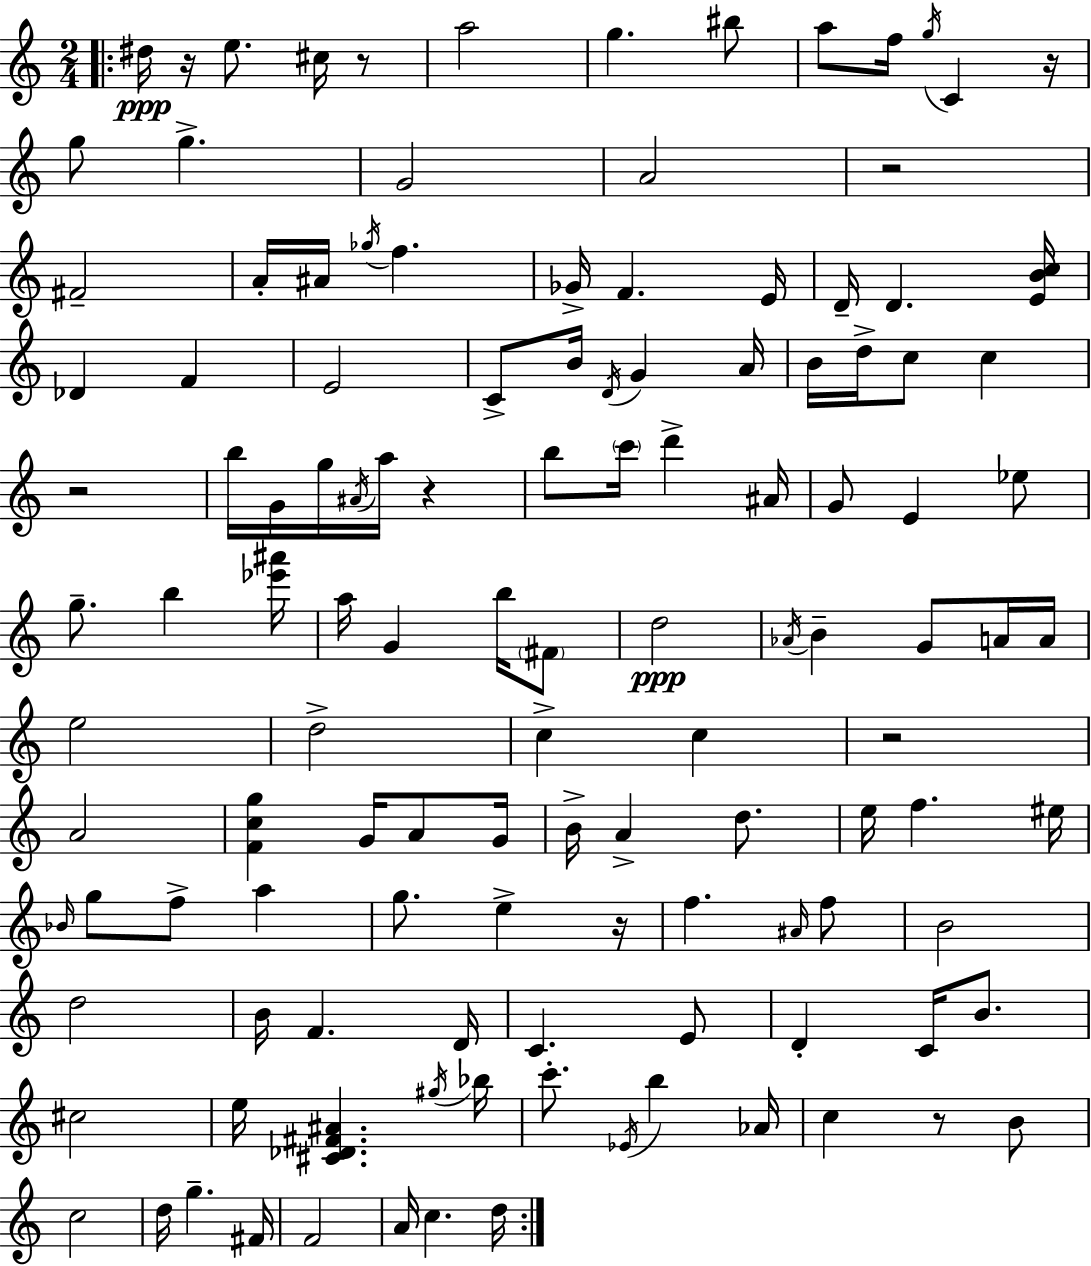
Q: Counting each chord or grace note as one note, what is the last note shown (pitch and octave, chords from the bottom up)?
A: D5